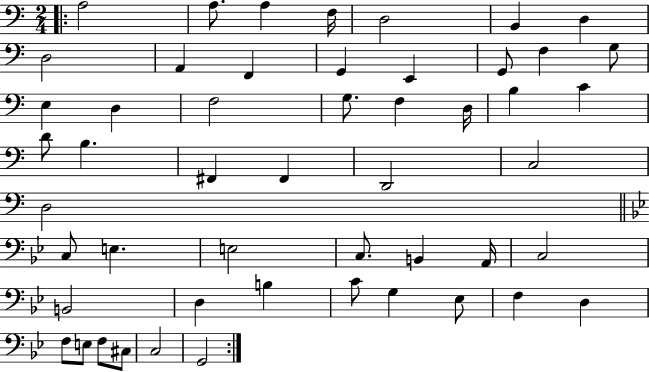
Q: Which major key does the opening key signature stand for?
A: C major